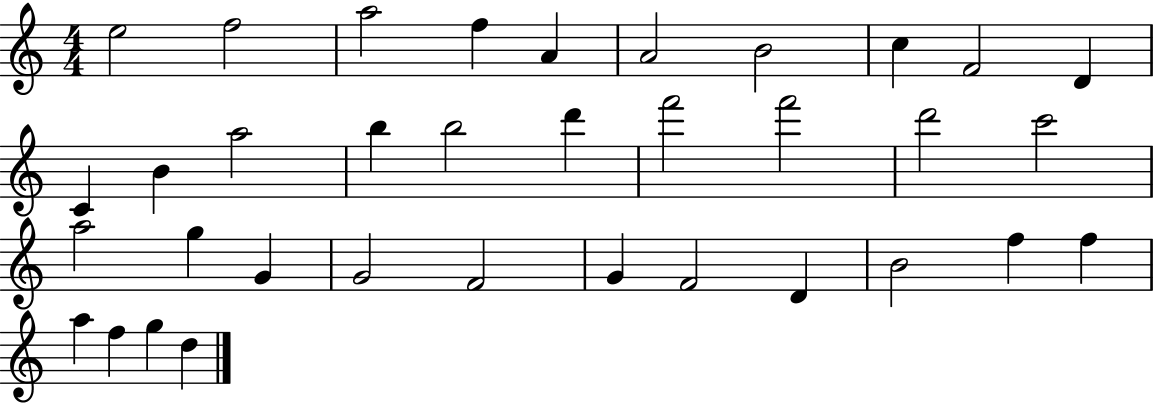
{
  \clef treble
  \numericTimeSignature
  \time 4/4
  \key c \major
  e''2 f''2 | a''2 f''4 a'4 | a'2 b'2 | c''4 f'2 d'4 | \break c'4 b'4 a''2 | b''4 b''2 d'''4 | f'''2 f'''2 | d'''2 c'''2 | \break a''2 g''4 g'4 | g'2 f'2 | g'4 f'2 d'4 | b'2 f''4 f''4 | \break a''4 f''4 g''4 d''4 | \bar "|."
}